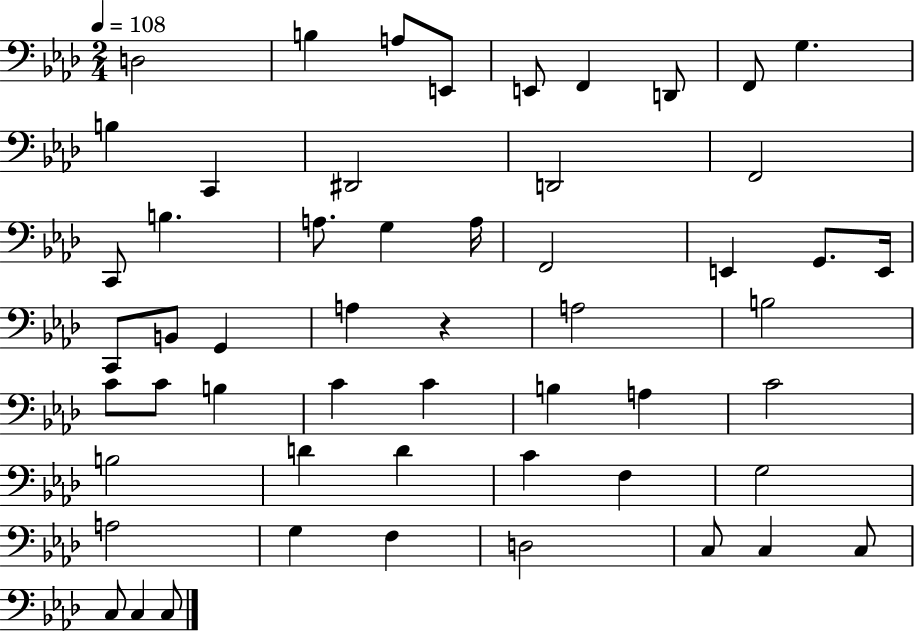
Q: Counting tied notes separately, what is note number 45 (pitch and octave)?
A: G3